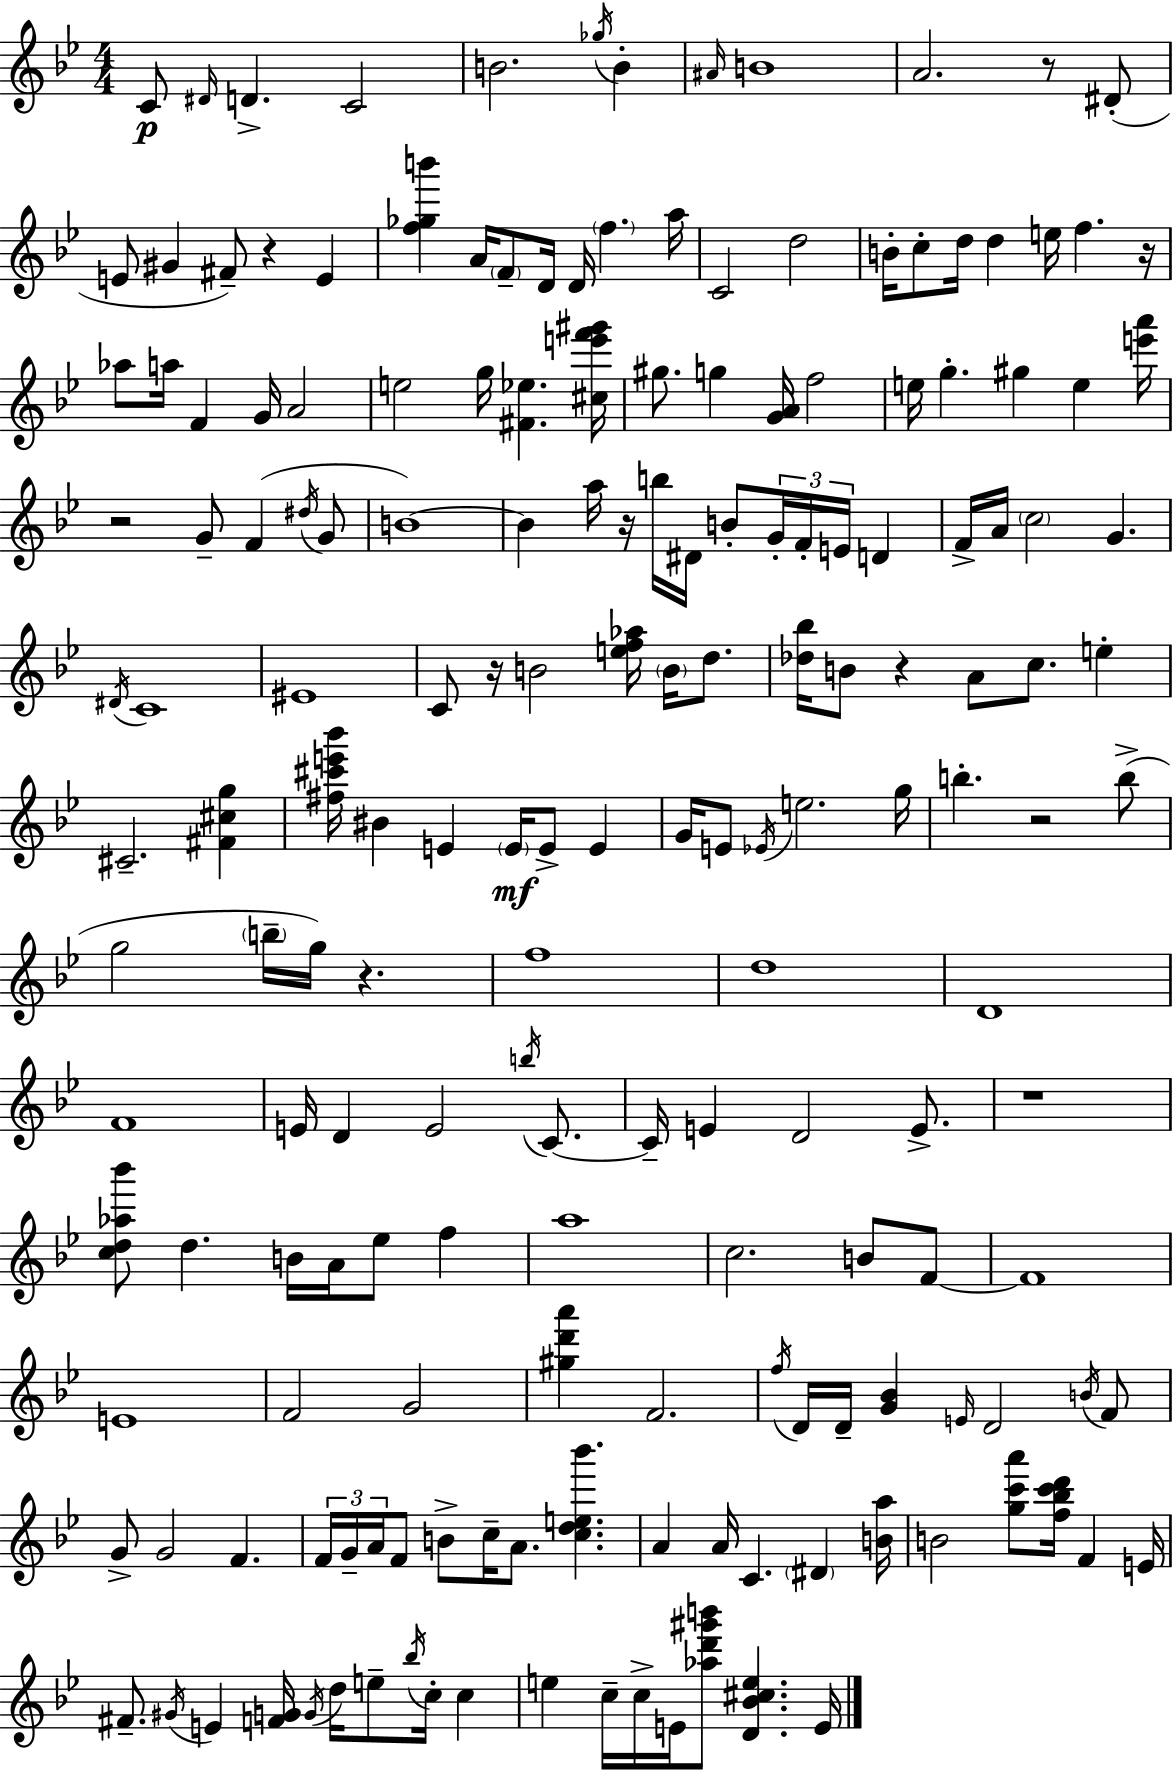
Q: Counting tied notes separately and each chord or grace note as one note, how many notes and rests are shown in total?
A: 182